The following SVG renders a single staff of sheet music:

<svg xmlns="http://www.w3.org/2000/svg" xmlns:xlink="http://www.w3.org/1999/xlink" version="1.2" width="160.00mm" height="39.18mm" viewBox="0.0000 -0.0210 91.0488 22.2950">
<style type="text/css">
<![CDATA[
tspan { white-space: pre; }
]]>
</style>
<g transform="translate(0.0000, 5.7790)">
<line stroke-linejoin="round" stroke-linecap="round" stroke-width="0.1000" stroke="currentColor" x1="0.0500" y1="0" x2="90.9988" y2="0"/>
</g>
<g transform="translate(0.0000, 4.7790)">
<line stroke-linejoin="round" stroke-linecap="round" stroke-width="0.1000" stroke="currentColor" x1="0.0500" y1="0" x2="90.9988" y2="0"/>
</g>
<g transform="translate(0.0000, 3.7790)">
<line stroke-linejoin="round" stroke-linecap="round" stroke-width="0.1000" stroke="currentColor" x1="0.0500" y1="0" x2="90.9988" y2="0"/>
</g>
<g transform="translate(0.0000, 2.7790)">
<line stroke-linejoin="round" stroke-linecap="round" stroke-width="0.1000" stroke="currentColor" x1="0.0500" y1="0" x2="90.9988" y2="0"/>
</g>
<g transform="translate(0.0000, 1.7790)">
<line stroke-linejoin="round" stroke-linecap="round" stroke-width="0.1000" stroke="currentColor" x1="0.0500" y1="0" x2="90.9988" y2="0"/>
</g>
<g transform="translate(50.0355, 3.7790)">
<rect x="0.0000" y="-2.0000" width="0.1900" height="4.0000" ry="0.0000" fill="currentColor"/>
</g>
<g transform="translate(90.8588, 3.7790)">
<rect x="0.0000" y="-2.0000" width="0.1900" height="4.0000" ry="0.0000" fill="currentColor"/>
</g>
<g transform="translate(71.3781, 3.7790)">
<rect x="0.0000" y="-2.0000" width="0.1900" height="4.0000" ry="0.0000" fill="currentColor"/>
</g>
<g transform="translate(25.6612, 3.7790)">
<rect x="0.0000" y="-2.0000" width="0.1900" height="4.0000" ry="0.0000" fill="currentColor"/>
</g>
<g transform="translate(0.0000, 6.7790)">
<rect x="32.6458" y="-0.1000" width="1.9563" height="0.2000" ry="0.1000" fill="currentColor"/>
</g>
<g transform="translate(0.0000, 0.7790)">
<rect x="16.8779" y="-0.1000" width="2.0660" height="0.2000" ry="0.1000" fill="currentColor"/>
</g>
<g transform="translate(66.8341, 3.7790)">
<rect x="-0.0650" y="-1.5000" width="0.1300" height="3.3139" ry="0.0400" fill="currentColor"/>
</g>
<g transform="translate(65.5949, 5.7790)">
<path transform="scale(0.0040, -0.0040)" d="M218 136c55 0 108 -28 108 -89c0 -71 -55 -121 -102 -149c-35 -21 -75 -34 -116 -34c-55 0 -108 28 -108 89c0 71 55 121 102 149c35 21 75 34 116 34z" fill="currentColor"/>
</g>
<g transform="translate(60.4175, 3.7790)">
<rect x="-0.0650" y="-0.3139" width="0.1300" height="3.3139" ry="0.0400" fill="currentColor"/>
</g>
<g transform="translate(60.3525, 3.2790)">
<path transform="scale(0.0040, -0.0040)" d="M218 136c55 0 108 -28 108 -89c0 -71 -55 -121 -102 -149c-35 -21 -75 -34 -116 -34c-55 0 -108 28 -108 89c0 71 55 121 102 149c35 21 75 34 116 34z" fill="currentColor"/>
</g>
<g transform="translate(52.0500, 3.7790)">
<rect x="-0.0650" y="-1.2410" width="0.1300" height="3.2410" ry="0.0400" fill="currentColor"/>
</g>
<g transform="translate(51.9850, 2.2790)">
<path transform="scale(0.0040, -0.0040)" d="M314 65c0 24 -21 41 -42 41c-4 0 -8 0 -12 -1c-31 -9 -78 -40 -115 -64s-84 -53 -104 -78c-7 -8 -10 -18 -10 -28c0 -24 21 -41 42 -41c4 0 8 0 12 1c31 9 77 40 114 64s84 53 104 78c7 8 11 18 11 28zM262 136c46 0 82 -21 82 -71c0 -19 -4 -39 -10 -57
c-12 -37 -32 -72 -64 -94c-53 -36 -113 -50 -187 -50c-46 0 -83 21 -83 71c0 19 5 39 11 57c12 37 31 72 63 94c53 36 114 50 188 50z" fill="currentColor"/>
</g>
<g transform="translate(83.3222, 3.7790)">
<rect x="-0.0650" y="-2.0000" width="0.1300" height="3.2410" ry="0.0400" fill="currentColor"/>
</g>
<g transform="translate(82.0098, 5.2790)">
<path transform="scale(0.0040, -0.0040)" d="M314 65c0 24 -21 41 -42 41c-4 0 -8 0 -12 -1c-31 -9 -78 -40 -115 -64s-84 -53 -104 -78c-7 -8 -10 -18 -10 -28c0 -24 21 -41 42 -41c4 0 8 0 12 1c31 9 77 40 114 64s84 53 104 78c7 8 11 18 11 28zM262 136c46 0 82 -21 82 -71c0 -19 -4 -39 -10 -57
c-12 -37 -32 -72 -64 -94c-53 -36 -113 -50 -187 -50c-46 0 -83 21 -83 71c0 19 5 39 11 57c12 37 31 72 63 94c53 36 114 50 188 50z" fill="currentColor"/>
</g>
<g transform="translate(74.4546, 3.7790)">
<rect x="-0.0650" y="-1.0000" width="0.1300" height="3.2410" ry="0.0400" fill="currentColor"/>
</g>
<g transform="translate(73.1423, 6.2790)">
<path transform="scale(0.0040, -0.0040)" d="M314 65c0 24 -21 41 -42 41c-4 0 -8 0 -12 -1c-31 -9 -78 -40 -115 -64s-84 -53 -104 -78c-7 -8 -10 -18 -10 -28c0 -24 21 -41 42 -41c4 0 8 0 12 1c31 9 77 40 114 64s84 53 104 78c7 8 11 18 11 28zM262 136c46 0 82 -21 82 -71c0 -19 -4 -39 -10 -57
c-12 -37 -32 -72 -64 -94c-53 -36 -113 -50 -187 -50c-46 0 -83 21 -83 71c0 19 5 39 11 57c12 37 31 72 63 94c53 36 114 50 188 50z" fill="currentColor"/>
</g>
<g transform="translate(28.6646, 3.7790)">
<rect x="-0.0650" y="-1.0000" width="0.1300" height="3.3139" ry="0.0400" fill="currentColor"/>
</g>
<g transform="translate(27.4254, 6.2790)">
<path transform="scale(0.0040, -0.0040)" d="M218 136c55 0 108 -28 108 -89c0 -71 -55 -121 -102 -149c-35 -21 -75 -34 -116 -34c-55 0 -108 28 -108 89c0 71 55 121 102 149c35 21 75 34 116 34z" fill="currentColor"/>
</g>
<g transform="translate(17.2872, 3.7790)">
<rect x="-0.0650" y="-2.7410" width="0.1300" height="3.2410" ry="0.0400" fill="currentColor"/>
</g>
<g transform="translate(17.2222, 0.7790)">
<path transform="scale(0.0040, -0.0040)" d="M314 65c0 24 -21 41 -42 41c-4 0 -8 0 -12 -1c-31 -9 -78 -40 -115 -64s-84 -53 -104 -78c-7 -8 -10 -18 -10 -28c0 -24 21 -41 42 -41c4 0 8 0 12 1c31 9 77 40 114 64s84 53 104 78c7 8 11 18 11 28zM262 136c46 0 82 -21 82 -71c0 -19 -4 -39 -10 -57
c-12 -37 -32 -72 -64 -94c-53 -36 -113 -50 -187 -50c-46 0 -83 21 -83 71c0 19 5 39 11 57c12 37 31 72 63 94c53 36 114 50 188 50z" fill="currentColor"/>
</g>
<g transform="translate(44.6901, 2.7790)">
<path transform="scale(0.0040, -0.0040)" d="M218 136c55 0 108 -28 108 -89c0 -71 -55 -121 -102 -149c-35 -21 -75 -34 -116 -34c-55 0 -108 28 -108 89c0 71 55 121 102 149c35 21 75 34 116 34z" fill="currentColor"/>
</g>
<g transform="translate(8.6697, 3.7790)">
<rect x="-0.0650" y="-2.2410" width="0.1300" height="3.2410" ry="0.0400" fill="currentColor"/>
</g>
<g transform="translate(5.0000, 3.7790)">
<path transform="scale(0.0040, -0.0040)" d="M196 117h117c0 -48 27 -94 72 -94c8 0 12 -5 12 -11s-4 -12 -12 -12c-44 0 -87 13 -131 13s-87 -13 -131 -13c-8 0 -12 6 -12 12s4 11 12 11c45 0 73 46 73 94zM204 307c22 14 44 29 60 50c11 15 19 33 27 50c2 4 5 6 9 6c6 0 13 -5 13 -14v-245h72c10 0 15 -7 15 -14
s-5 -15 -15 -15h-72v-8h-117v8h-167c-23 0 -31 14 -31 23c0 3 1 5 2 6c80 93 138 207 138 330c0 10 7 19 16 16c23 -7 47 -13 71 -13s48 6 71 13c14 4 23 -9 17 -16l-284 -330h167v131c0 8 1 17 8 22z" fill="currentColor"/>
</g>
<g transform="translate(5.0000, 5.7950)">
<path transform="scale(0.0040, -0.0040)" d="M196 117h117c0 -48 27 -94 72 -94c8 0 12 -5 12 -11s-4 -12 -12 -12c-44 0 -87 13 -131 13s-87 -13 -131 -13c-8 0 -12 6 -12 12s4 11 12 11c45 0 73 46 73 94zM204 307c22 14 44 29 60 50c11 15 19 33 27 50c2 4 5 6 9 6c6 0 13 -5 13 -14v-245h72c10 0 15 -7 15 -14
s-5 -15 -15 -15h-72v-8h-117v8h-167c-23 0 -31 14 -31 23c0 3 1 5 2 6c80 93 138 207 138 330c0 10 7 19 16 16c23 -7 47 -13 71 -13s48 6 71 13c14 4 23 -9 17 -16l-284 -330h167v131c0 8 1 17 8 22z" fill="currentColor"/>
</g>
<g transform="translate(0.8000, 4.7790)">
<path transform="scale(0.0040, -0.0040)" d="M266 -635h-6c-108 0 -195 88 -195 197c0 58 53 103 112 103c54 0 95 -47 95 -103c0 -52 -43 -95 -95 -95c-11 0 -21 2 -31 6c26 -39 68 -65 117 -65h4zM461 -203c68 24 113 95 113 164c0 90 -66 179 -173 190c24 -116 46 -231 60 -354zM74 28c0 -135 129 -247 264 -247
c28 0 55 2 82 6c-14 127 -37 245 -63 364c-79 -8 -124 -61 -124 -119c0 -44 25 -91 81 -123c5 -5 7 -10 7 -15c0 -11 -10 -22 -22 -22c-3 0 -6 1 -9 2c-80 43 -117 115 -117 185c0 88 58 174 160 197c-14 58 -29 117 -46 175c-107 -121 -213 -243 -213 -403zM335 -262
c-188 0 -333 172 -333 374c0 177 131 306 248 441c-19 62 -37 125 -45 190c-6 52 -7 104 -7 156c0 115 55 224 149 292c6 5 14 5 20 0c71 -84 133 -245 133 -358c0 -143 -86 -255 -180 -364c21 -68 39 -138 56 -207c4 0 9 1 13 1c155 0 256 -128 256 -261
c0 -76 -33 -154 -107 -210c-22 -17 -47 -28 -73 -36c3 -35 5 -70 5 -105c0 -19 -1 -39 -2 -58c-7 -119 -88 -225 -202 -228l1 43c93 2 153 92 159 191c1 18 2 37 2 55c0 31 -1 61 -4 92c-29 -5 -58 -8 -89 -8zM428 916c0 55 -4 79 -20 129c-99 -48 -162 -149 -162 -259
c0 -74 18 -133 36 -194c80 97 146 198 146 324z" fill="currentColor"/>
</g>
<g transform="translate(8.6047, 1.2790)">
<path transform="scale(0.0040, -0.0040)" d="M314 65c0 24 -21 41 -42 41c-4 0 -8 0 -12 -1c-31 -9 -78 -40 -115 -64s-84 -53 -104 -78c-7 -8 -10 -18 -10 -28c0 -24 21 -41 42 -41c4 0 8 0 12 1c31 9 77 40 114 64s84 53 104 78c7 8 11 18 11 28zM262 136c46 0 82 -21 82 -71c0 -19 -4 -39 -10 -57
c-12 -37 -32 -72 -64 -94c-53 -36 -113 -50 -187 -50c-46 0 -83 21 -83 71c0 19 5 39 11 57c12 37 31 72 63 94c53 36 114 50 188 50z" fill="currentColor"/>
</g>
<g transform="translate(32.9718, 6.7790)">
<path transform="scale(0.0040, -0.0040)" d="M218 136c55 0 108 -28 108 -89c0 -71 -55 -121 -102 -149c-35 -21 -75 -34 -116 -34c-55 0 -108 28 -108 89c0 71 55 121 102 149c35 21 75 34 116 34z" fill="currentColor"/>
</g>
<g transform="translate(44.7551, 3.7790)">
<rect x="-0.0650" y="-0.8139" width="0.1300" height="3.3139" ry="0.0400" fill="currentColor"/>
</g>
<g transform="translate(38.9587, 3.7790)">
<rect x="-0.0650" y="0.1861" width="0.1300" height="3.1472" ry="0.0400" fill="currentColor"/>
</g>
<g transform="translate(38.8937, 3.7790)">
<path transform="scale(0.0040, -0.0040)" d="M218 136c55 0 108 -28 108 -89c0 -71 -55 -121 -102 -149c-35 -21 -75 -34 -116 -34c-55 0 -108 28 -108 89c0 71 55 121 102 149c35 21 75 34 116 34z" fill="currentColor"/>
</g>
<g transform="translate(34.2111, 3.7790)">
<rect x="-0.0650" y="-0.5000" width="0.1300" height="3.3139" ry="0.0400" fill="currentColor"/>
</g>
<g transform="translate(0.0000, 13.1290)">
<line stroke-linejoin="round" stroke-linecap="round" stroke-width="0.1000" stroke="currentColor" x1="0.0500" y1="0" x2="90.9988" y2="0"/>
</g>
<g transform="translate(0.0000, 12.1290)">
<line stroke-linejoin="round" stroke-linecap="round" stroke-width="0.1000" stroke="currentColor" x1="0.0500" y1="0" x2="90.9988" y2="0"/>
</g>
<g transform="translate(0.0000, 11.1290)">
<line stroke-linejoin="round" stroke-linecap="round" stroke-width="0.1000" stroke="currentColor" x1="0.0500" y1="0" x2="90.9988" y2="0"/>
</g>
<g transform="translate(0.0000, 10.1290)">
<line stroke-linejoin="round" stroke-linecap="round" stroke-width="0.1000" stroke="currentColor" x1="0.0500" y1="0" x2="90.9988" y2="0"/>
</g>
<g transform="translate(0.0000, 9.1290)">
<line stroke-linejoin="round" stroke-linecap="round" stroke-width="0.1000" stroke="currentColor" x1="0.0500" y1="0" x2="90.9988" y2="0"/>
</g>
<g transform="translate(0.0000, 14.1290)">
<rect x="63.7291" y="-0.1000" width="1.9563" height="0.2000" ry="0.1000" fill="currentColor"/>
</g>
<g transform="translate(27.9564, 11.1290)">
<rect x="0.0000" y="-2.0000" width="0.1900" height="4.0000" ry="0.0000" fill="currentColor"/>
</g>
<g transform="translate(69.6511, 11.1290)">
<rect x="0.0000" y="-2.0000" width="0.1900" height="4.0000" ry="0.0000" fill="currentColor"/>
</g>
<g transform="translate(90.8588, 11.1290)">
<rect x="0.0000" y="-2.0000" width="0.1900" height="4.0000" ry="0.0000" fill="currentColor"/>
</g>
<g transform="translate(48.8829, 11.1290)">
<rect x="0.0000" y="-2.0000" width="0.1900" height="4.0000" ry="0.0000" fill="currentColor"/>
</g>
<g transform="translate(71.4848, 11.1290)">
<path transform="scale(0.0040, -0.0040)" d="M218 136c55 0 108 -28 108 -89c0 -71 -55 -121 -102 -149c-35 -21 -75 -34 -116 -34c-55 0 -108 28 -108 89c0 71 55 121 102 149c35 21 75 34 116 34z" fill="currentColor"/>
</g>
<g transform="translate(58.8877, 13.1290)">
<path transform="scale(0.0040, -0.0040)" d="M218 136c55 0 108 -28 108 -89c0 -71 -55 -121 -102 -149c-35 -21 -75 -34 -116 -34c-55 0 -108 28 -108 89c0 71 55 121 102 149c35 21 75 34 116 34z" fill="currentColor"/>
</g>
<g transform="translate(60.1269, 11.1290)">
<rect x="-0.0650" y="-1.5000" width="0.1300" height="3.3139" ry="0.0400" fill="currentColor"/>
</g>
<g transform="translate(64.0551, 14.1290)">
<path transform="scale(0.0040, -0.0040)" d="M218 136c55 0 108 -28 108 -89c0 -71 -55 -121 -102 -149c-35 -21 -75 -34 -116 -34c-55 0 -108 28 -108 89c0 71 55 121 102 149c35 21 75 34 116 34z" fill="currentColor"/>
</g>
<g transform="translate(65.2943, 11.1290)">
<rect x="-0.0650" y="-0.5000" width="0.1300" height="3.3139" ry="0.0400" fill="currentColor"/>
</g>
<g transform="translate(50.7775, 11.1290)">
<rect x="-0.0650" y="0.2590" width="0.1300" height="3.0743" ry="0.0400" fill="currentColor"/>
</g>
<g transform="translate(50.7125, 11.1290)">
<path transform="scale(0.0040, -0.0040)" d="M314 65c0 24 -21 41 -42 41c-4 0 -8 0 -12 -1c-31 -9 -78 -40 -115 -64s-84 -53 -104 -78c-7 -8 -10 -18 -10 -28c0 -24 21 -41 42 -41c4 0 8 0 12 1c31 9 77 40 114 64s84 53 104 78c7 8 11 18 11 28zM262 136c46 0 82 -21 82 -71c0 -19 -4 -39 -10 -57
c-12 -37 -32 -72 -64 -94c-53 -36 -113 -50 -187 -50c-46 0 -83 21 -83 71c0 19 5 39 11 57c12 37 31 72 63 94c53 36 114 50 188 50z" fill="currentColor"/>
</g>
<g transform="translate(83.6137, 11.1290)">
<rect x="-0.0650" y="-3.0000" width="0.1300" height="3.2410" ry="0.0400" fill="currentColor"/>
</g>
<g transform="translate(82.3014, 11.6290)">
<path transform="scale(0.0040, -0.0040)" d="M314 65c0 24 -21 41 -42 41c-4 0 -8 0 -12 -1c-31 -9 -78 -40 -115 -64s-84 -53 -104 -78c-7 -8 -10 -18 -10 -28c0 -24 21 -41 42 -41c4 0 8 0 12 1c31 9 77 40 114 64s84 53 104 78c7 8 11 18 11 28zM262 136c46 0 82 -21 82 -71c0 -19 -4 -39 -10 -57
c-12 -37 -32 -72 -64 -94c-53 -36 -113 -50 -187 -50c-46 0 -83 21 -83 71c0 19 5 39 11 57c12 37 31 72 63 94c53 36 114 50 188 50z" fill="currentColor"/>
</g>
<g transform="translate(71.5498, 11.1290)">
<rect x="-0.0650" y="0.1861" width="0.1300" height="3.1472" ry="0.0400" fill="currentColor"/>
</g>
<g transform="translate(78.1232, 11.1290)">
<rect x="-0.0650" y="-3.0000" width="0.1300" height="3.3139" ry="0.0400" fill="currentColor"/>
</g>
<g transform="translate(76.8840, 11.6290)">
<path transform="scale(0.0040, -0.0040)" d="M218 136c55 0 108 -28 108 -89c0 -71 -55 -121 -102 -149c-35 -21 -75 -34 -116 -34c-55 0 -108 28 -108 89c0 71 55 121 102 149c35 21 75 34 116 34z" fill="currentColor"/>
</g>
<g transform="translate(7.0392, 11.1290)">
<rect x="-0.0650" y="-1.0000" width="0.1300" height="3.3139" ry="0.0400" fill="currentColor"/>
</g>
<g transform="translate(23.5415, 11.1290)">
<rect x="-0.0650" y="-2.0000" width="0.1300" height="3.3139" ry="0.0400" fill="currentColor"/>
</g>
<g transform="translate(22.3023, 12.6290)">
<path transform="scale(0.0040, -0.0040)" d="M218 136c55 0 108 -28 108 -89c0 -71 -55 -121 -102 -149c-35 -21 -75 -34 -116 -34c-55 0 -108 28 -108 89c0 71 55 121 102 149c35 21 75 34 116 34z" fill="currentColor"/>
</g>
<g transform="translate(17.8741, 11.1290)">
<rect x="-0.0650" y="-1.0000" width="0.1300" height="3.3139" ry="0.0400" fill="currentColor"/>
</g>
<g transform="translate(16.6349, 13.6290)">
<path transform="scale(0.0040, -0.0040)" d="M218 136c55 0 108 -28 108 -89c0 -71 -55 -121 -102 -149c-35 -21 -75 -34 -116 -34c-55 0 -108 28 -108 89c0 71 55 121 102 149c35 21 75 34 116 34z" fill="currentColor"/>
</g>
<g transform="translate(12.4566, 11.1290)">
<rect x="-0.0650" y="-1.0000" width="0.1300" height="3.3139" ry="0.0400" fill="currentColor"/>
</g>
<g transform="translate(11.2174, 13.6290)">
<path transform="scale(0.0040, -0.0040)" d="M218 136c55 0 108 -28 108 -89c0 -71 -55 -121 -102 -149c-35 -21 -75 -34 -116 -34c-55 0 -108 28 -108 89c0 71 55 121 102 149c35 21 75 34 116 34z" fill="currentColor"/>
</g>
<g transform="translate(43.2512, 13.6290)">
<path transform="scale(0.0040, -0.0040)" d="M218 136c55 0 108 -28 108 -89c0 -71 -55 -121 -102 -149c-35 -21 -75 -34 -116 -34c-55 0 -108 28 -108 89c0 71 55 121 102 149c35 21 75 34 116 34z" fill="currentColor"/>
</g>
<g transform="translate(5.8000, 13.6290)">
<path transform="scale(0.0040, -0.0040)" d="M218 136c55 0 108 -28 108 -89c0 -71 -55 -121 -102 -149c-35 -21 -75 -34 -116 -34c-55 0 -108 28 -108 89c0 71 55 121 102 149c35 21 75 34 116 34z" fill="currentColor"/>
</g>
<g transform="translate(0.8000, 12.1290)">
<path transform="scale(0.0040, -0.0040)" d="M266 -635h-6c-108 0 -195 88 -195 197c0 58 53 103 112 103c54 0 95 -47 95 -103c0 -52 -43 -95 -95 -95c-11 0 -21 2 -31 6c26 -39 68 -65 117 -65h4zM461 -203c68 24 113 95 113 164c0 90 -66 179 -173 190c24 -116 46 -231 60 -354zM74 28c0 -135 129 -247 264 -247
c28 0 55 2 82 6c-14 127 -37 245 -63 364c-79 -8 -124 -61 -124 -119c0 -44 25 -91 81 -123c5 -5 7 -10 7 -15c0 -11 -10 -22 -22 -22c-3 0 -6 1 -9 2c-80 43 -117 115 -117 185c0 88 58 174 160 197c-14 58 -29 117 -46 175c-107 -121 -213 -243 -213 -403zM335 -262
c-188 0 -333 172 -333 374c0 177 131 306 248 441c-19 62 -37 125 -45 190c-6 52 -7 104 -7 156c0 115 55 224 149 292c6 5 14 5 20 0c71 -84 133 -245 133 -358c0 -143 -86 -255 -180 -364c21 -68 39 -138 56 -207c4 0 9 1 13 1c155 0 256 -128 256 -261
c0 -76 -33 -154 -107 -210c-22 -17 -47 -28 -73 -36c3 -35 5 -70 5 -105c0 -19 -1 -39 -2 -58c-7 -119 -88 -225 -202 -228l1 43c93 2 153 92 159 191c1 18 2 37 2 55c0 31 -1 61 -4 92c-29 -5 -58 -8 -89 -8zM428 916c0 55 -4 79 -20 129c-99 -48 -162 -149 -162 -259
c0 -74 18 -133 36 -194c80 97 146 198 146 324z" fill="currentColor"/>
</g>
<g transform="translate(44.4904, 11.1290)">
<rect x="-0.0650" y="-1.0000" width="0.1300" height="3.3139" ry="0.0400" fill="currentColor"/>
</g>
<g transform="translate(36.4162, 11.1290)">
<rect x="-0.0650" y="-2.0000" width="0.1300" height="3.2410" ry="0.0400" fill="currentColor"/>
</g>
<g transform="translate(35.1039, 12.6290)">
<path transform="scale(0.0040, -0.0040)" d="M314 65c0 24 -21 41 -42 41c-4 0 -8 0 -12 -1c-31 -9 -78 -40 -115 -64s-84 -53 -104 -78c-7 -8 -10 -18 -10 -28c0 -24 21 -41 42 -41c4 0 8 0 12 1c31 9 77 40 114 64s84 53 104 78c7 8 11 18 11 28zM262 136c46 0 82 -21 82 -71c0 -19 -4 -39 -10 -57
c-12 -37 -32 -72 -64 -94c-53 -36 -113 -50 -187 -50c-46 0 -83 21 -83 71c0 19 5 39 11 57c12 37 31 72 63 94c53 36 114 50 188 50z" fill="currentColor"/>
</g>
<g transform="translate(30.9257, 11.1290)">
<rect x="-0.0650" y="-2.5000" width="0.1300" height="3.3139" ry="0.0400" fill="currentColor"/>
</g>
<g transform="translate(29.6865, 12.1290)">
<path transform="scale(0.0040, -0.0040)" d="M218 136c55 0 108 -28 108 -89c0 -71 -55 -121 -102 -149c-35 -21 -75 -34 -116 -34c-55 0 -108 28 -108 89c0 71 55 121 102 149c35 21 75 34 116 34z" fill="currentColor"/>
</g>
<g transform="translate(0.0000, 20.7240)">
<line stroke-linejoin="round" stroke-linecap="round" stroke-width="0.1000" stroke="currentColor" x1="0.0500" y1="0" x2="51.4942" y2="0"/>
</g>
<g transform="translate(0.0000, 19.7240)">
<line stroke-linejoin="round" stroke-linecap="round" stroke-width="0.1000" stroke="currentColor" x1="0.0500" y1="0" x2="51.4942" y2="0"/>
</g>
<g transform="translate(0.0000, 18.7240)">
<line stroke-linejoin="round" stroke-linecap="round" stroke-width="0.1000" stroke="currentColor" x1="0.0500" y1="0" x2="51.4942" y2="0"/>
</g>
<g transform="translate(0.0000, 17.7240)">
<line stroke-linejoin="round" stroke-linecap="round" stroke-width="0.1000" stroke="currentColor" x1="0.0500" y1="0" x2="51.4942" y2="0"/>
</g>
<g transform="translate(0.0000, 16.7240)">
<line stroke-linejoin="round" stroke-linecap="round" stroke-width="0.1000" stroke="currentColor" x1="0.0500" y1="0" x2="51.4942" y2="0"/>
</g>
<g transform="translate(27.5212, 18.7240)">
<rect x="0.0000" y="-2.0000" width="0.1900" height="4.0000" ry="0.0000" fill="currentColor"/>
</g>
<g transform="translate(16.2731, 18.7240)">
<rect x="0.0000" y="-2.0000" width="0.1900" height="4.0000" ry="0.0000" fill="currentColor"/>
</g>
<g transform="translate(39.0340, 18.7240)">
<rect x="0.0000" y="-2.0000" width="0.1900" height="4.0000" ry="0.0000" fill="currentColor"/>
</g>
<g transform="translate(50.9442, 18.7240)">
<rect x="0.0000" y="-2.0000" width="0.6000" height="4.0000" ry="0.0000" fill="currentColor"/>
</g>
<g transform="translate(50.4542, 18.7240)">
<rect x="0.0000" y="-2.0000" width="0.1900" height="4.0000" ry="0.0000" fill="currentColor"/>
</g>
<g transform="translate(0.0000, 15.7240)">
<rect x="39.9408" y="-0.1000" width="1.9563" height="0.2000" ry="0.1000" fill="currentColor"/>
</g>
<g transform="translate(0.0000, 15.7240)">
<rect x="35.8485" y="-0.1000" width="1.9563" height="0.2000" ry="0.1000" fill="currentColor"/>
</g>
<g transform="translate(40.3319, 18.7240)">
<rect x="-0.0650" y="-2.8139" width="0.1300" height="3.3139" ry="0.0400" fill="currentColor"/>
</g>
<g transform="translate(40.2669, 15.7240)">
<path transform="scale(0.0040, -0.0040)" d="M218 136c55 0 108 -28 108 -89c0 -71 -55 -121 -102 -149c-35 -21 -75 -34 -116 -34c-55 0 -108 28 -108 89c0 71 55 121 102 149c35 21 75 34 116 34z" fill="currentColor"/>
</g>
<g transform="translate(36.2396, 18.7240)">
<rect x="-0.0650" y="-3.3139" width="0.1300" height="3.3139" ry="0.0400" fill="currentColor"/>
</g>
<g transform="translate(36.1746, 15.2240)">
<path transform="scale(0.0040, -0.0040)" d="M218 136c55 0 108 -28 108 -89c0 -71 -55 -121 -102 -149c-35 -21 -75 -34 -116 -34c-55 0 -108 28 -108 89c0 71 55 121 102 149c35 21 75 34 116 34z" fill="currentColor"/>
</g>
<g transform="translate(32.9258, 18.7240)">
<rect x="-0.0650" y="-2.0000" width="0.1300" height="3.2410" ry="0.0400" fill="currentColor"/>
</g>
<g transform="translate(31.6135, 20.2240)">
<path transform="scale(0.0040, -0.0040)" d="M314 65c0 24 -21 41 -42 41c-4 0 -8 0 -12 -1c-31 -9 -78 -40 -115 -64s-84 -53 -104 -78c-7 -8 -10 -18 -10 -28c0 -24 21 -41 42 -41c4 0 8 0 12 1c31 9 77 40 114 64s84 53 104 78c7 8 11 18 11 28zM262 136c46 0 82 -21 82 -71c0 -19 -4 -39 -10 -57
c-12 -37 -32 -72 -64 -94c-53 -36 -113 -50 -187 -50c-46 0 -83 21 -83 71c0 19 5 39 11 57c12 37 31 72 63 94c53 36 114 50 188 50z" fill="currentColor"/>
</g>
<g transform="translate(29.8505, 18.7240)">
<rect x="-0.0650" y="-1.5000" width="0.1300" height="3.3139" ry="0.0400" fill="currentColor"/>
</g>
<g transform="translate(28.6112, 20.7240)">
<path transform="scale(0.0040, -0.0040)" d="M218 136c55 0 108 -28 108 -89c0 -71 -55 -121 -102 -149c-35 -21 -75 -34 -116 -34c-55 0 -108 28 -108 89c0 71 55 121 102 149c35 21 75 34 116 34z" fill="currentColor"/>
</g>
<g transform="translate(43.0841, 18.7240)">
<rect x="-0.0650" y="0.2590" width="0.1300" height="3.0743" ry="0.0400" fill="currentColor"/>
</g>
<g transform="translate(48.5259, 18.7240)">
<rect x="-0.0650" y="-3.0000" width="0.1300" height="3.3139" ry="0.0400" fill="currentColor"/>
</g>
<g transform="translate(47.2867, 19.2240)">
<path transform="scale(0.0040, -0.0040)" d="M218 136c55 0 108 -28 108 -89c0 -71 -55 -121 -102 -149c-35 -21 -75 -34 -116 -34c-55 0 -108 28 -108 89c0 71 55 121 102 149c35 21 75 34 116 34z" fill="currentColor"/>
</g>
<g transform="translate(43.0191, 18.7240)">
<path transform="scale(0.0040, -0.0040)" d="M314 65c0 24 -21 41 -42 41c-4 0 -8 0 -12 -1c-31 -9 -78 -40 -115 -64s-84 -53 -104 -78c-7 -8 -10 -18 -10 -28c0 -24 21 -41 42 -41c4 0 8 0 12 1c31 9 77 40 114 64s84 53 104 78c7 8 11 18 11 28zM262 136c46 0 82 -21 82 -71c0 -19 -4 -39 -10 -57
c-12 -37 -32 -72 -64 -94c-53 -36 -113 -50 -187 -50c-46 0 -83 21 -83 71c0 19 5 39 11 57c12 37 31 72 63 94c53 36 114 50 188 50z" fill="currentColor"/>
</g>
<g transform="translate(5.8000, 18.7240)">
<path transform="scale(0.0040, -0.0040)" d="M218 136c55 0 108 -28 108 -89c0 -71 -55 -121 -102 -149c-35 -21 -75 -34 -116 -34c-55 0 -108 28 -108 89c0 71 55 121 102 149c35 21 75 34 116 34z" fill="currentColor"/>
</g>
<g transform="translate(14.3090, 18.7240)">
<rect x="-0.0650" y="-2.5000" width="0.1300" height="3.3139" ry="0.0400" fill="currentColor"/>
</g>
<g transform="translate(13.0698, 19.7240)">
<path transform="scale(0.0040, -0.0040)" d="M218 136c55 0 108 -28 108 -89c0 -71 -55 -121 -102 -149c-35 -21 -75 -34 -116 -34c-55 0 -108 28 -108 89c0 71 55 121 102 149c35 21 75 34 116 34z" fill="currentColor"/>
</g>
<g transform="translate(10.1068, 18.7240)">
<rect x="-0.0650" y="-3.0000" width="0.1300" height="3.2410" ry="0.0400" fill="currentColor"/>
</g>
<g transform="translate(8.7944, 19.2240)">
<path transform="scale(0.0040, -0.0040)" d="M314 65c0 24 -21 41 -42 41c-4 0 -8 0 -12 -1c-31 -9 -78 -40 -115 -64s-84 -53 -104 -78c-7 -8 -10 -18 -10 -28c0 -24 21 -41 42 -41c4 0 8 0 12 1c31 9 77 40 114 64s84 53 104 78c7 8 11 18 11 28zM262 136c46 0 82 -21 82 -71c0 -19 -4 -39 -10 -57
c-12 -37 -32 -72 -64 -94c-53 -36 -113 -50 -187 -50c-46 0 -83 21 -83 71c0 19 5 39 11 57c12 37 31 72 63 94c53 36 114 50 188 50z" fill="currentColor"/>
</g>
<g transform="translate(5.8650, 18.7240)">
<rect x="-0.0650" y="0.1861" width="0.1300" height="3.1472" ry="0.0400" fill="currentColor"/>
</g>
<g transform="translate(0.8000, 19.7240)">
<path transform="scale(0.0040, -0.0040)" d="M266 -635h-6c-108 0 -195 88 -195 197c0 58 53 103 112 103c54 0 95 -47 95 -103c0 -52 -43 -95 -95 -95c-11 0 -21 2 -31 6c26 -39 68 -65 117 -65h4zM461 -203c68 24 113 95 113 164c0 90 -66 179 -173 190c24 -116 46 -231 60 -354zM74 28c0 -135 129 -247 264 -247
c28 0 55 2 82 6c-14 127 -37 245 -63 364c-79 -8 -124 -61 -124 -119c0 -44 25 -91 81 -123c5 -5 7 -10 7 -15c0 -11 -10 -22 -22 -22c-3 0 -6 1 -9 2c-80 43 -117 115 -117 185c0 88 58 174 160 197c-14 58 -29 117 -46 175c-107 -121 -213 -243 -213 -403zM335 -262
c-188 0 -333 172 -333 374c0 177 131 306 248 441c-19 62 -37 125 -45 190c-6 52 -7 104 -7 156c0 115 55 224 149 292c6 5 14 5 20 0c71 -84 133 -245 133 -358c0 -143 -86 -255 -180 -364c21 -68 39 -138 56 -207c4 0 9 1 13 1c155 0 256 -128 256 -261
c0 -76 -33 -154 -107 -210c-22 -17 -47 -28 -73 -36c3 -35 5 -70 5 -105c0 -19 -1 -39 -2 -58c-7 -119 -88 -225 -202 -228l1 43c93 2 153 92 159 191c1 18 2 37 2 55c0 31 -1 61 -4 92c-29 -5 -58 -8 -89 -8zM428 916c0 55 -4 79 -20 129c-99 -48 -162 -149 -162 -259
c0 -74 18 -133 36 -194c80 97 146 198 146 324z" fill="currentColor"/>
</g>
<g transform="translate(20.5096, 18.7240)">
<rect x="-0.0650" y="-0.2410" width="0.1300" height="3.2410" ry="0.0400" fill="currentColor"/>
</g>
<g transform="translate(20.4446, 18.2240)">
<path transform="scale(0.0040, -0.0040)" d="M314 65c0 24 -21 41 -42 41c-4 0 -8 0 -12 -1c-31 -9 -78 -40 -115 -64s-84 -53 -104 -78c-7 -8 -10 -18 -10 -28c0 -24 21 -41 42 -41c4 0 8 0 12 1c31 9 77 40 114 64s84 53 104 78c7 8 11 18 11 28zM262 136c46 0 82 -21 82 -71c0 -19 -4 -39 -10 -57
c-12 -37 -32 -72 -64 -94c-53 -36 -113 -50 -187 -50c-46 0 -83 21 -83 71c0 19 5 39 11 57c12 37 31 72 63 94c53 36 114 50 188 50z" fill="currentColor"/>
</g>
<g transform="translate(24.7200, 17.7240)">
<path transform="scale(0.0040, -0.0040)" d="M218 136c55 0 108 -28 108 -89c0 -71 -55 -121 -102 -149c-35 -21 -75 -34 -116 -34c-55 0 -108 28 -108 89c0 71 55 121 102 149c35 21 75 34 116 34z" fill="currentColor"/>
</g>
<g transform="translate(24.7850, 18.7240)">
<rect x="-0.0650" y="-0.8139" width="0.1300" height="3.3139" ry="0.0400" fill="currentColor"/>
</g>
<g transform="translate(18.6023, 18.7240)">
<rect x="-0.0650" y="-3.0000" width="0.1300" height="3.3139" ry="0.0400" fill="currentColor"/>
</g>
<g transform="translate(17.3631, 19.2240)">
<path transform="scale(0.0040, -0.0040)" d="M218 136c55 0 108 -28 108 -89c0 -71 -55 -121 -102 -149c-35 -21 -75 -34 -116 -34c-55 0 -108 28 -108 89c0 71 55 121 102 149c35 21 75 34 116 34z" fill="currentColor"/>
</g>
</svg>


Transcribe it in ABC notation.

X:1
T:
M:4/4
L:1/8
K:C
g4 a4 | D2 C2 B2 d2 | e4 c2 E2 | D4 F4 |
D2 D2 D2 F2 | G2 F4 D2 | B4 E2 C2 | B2 A2 A4 |
B2 A4 G2 | A2 c4 d2 | E2 F4 b2 | a2 B4 A2 |]